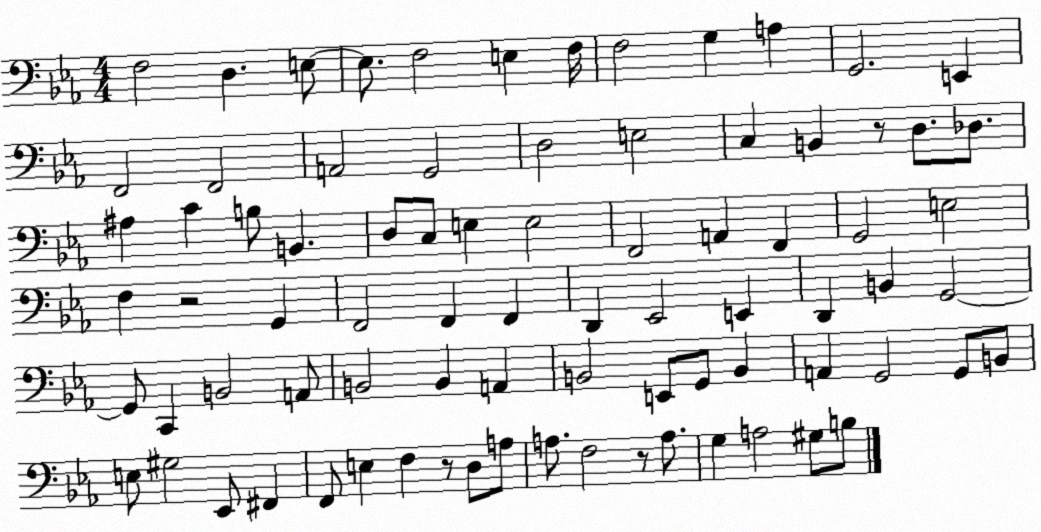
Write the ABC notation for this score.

X:1
T:
M:4/4
L:1/8
K:Eb clef=bass
F,4 D,3 =E,- | =E,3/2 F,4 =E,2 F,/2 | F,4 G,2 =A,2 | G,,6 =E,,2 |
F,,4 F,,4 | =A,,4 G,,4 | D,4 =E,4 | C,2 =B,,2 z D,3/2 _D,3/2 |
^A,2 C2 =B, =B,,3 | D, C, =E,2 =E,4 | F,,4 =A,,2 F,,2 | G,,4 =E,4 |
F,2 z4 G,,2 | F,,4 F,,2 F,,2 | D,,2 E,,4 =E,,2 | D,,2 =B,,2 G,,4- |
G,, C,,2 =B,,4 =A,, | =B,,4 =B,,2 =A,,2 | =B,,4 =E,, G,, =B,,2 | =A,,2 G,,4 G,, =B,, |
=E, ^G,4 _E,, ^F,,2 | F,, =E,2 F,2 z D, =A, | =A,3/2 F,4 z =A,3/2 | G,2 =A,4 ^G, =B, |]